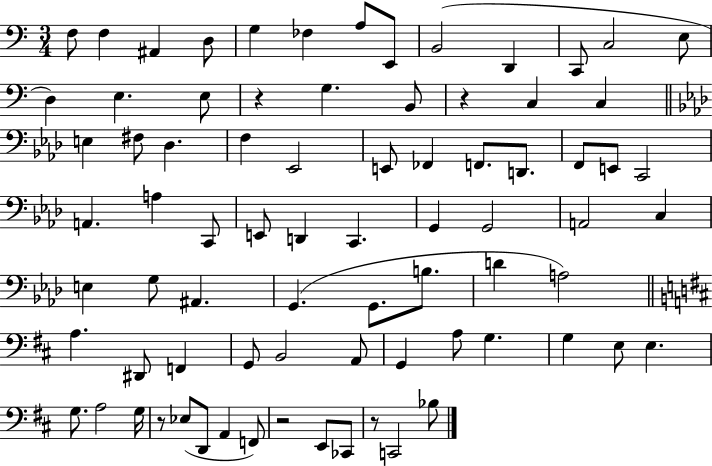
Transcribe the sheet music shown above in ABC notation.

X:1
T:
M:3/4
L:1/8
K:C clef=bass
F, F,2 ^A,,2 D, | G,2 _F,2 A, E,, | (B,,4 D,,2 | C,, C,4 E, |
D,2) E,3 E, | z2 G,3 B,, | z2 C,2 C,2 ||
K:Ab clef=bass
=E,2 ^F, D,3 | F,2 E,,4 | =E,, _F,,2 =F,,3/2 =D,,3/2 | F,, =E,, C,,4 |
=A,,3 =A,2 C,, | =E,, =D,,2 C,,3 | G,,2 G,,4 | =A,,4 C,2 |
=E,2 G, ^A,,3 | (G,,3 G,,3/2 =B,3/2 | =D2 =A,4) ||
K:D clef=bass
A,3 ^D,, =F,,2 | G,, B,,4 A,, | G,,2 A, G,3 | G,2 E, E,3 |
G,3/2 A,4 G,/2 | z (_E, D,, A,,2 =F,,) | z4 E,, _C,, | z =C,,4 _B, |]